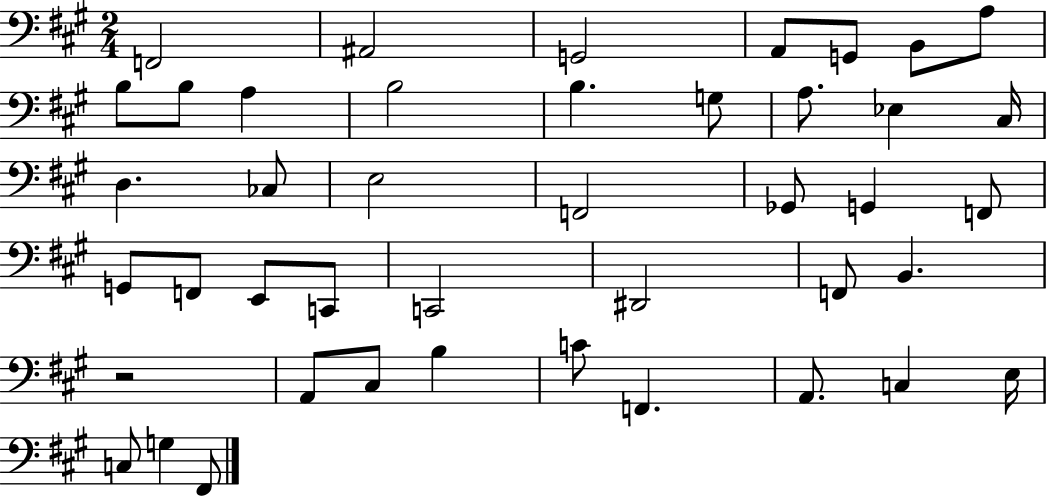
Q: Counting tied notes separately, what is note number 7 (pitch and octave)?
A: A3